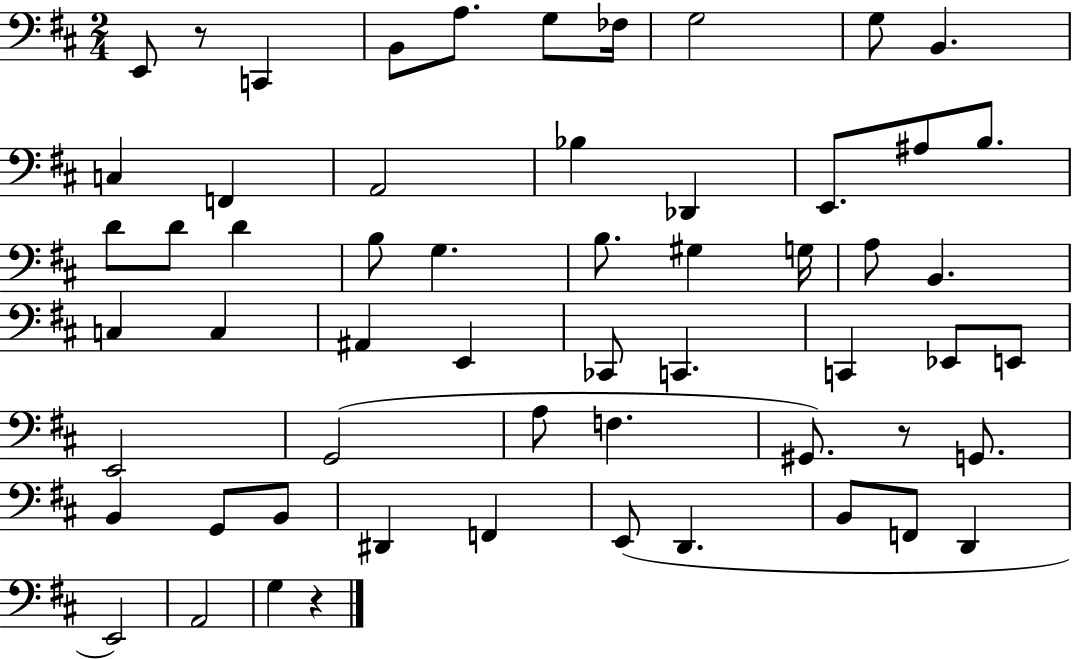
{
  \clef bass
  \numericTimeSignature
  \time 2/4
  \key d \major
  e,8 r8 c,4 | b,8 a8. g8 fes16 | g2 | g8 b,4. | \break c4 f,4 | a,2 | bes4 des,4 | e,8. ais8 b8. | \break d'8 d'8 d'4 | b8 g4. | b8. gis4 g16 | a8 b,4. | \break c4 c4 | ais,4 e,4 | ces,8 c,4. | c,4 ees,8 e,8 | \break e,2 | g,2( | a8 f4. | gis,8.) r8 g,8. | \break b,4 g,8 b,8 | dis,4 f,4 | e,8( d,4. | b,8 f,8 d,4 | \break e,2) | a,2 | g4 r4 | \bar "|."
}